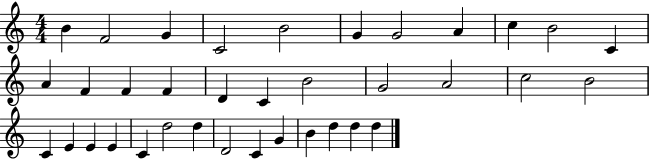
{
  \clef treble
  \numericTimeSignature
  \time 4/4
  \key c \major
  b'4 f'2 g'4 | c'2 b'2 | g'4 g'2 a'4 | c''4 b'2 c'4 | \break a'4 f'4 f'4 f'4 | d'4 c'4 b'2 | g'2 a'2 | c''2 b'2 | \break c'4 e'4 e'4 e'4 | c'4 d''2 d''4 | d'2 c'4 g'4 | b'4 d''4 d''4 d''4 | \break \bar "|."
}